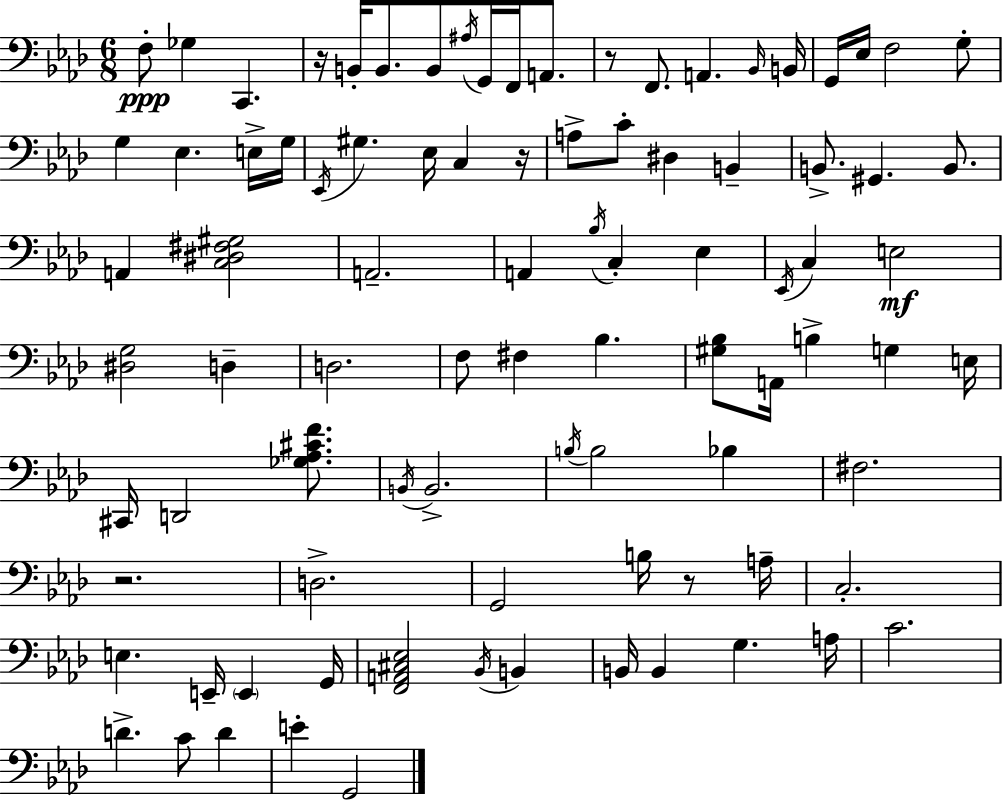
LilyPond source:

{
  \clef bass
  \numericTimeSignature
  \time 6/8
  \key aes \major
  f8-.\ppp ges4 c,4. | r16 b,16-. b,8. b,8 \acciaccatura { ais16 } g,16 f,16 a,8. | r8 f,8. a,4. \grace { bes,16 } b,16 | g,16 ees16 f2 g8-. | \break g4 ees4. e16-> g16 | \acciaccatura { ees,16 } gis4. ees16 c4 r16 | a8-> c'8-. dis4 b,4-- | b,8.-> gis,4. b,8. | \break a,4 <c dis fis gis>2 | a,2.-- | a,4 \acciaccatura { bes16 } c4-. ees4 | \acciaccatura { ees,16 } c4 e2\mf | \break <dis g>2 d4-- | d2. | f8 fis4 bes4. | <gis bes>8 a,16 b4-> g4 e16 | \break cis,16 d,2 <ges aes cis' f'>8. | \acciaccatura { b,16 } b,2.-> | \acciaccatura { b16 } b2 bes4 | fis2. | \break r2. | d2.-> | g,2 b16 r8 a16-- | c2.-. | \break e4. e,16-- \parenthesize e,4 g,16 | <f, a, cis ees>2 \acciaccatura { bes,16 } b,4 | b,16 b,4 g4. a16 | c'2. | \break d'4.-> c'8 d'4 | e'4-. g,2 | \bar "|."
}